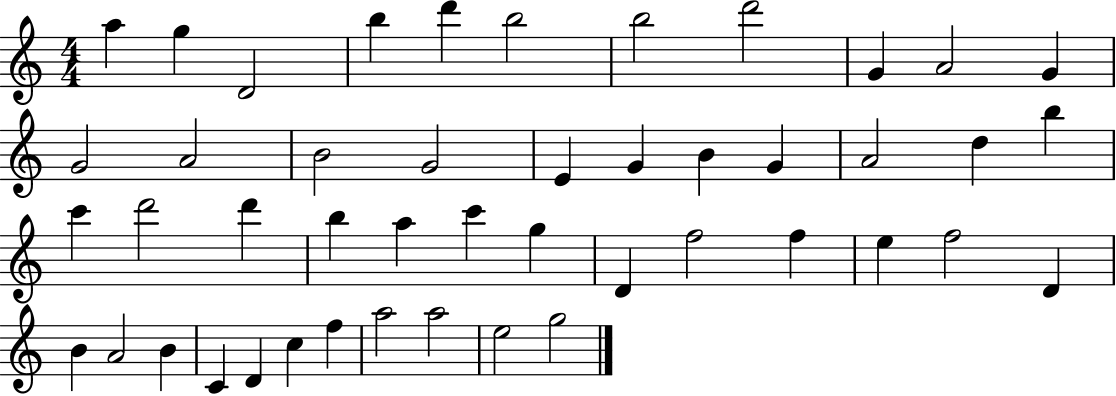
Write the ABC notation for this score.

X:1
T:
M:4/4
L:1/8
K:C
a2 g2 D4 | b2 d'2 b4 | b4 d'4 | G2 A4 G2 |
G4 A4 | B4 G4 | E2 G2 B2 G2 | A4 d2 b2 |
c'2 d'4 d'2 | b2 a2 c'2 g2 | D2 f4 f2 | e2 f4 D2 |
B2 A4 B2 | C2 D2 c2 f2 | a4 a4 | e4 g4 |]